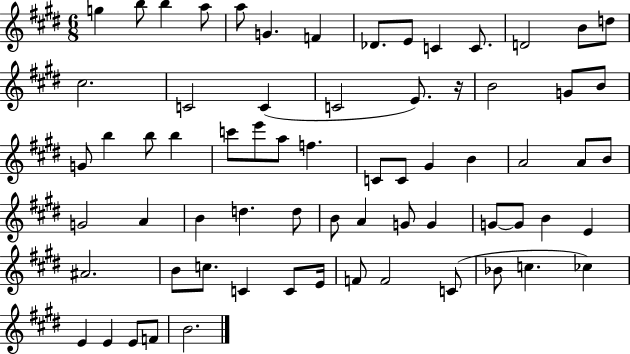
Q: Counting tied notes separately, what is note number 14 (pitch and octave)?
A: D5